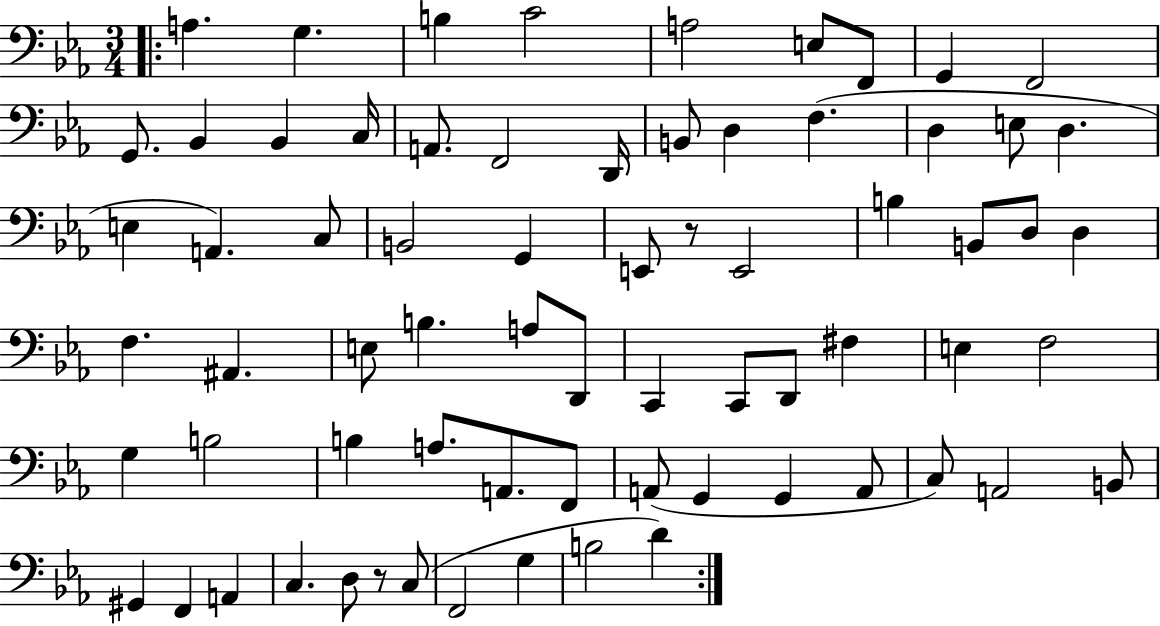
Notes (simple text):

A3/q. G3/q. B3/q C4/h A3/h E3/e F2/e G2/q F2/h G2/e. Bb2/q Bb2/q C3/s A2/e. F2/h D2/s B2/e D3/q F3/q. D3/q E3/e D3/q. E3/q A2/q. C3/e B2/h G2/q E2/e R/e E2/h B3/q B2/e D3/e D3/q F3/q. A#2/q. E3/e B3/q. A3/e D2/e C2/q C2/e D2/e F#3/q E3/q F3/h G3/q B3/h B3/q A3/e. A2/e. F2/e A2/e G2/q G2/q A2/e C3/e A2/h B2/e G#2/q F2/q A2/q C3/q. D3/e R/e C3/e F2/h G3/q B3/h D4/q